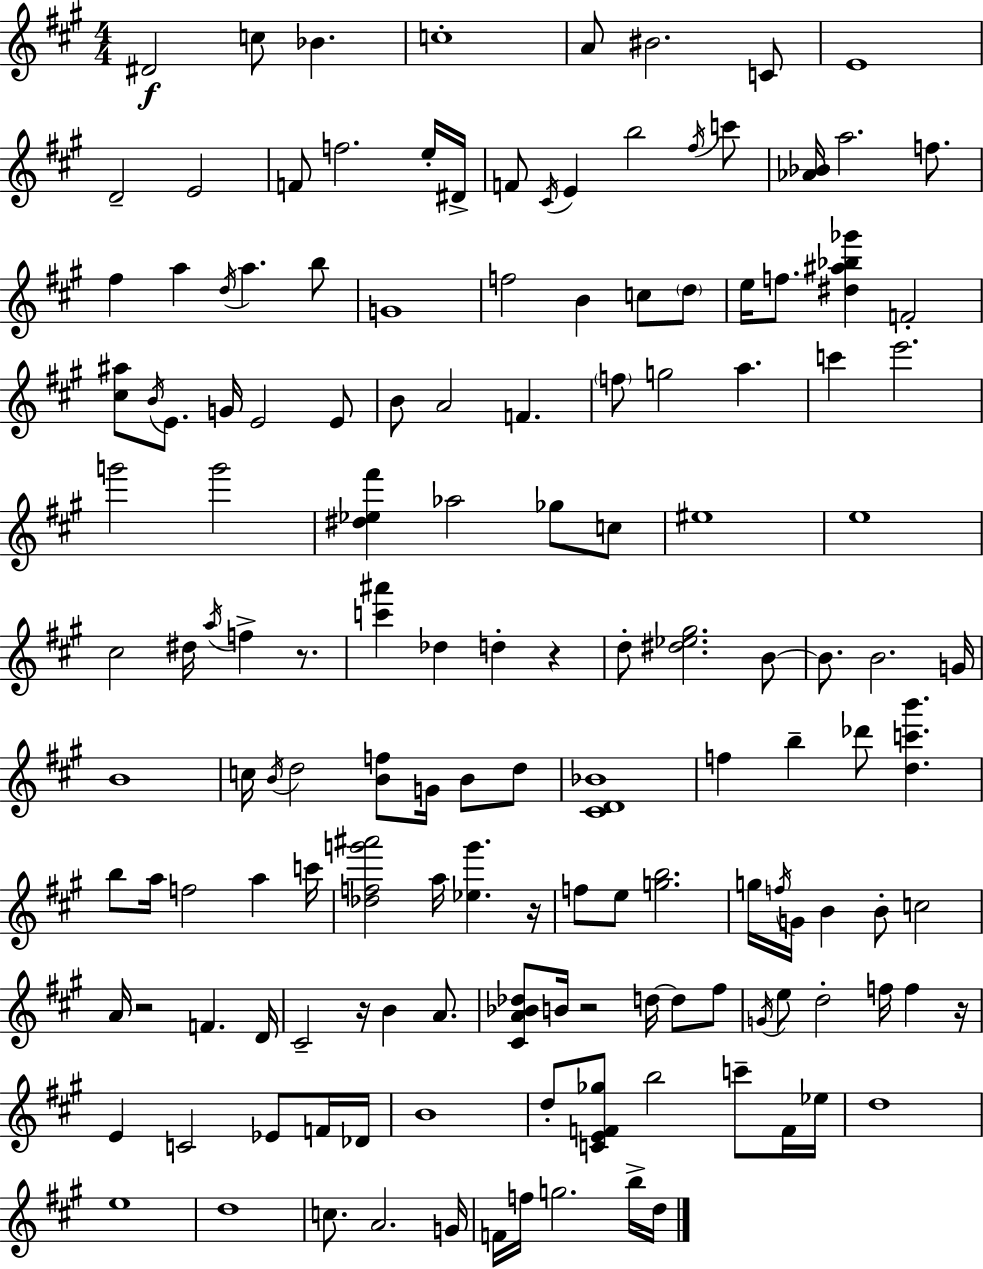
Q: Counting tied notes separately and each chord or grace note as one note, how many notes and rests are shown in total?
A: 148